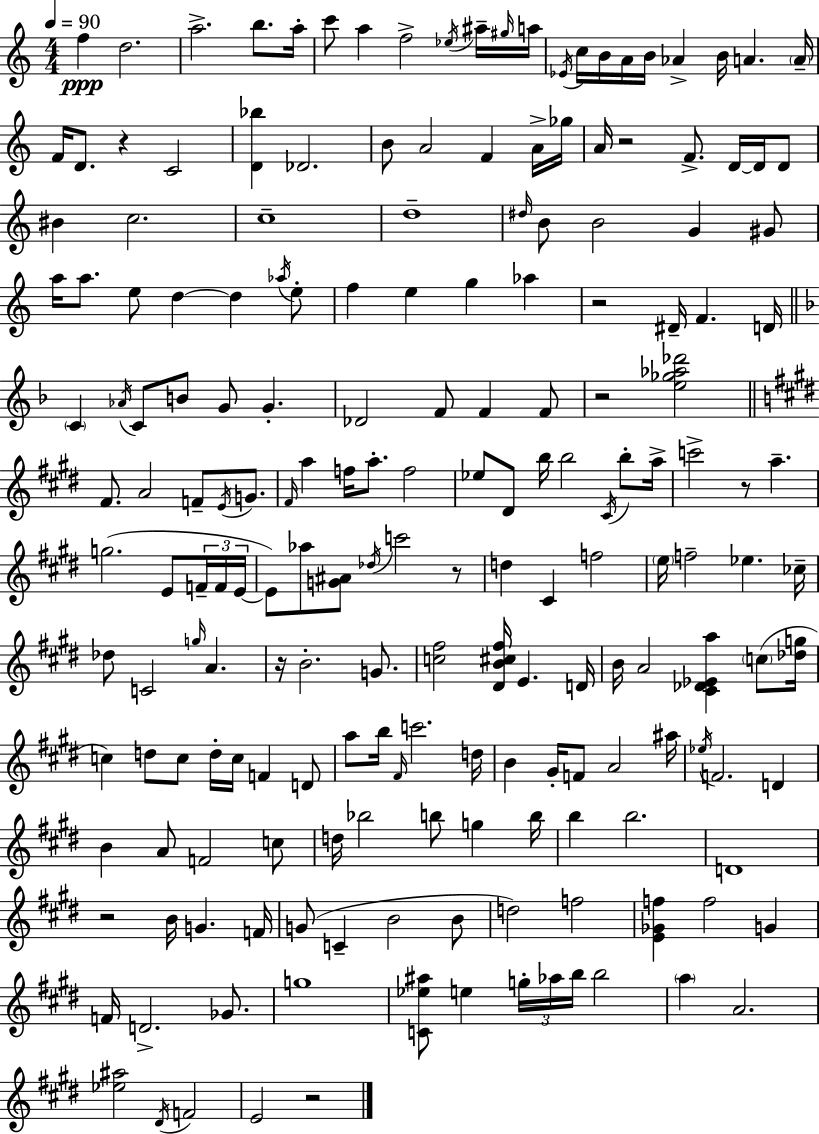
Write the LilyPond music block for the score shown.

{
  \clef treble
  \numericTimeSignature
  \time 4/4
  \key c \major
  \tempo 4 = 90
  f''4\ppp d''2. | a''2.-> b''8. a''16-. | c'''8 a''4 f''2-> \acciaccatura { ees''16 } ais''16-- \grace { gis''16 } a''16 | \acciaccatura { ees'16 } c''16 b'16 a'16 b'16 aes'4-> b'16 a'4. \parenthesize a'16-- | \break f'16 d'8. r4 c'2 | <d' bes''>4 des'2. | b'8 a'2 f'4 a'16-> ges''16 | a'16 r2 f'8.-> d'16~ d'16 d'8 | \break bis'4 c''2. | c''1-- | d''1-- | \grace { dis''16 } b'8 b'2 g'4 gis'8 | \break a''16 a''8. e''8 d''4~ d''4 \acciaccatura { aes''16 } e''8-. | f''4 e''4 g''4 aes''4 | r2 dis'16-- f'4. d'16 | \bar "||" \break \key f \major \parenthesize c'4 \acciaccatura { aes'16 } c'8 b'8 g'8 g'4.-. | des'2 f'8 f'4 f'8 | r2 <e'' ges'' aes'' des'''>2 | \bar "||" \break \key e \major fis'8. a'2 f'8-- \acciaccatura { e'16 } g'8. | \grace { fis'16 } a''4 f''16 a''8.-. f''2 | ees''8 dis'8 b''16 b''2 \acciaccatura { cis'16 } b''8-. a''16-> | c'''2-> r8 a''4.-- | \break g''2.( e'8 \tuplet 3/2 { f'16-- f'16 e'16~ } | e'8) aes''8 <g' ais'>8 \acciaccatura { des''16 } c'''2 r8 | d''4 cis'4 f''2 | \parenthesize e''16 f''2-- ees''4. ces''16-- | \break des''8 c'2 \grace { g''16 } a'4. | r16 b'2.-. g'8. | <c'' fis''>2 <dis' b' cis'' fis''>16 e'4. d'16 | b'16 a'2 <cis' des' ees' a''>4 \parenthesize c''8( <des'' g''>16 | \break c''4) d''8 c''8 d''16-. c''16 f'4 d'8 | a''8 b''16 \grace { fis'16 } c'''2. d''16 | b'4 gis'16-. f'8 a'2 ais''16 | \acciaccatura { ees''16 } f'2. d'4 | \break b'4 a'8 f'2 c''8 | d''16 bes''2 b''8 g''4 b''16 | b''4 b''2. | d'1 | \break r2 b'16 g'4. f'16 | g'8( c'4-- b'2 b'8 | d''2) f''2 | <e' ges' f''>4 f''2 g'4 | \break f'16 d'2.-> ges'8. | g''1 | <c' ees'' ais''>8 e''4 \tuplet 3/2 { g''16-. aes''16 b''16 } b''2 | \parenthesize a''4 a'2. | \break <ees'' ais''>2 \acciaccatura { dis'16 } f'2 | e'2 r2 | \bar "|."
}